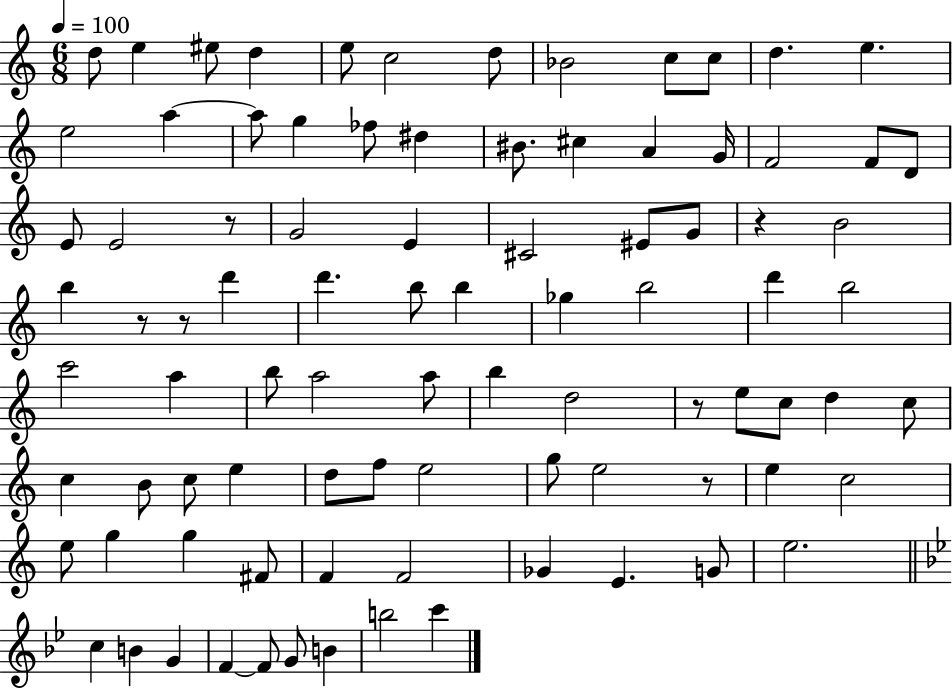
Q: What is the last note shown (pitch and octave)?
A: C6